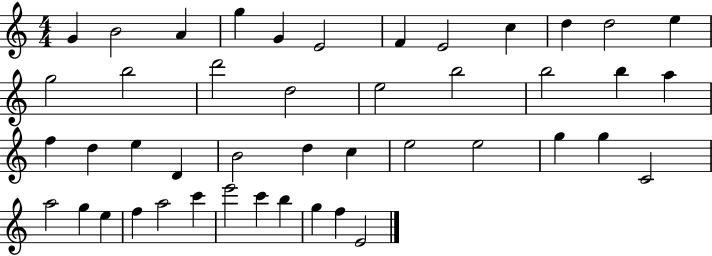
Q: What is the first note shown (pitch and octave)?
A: G4